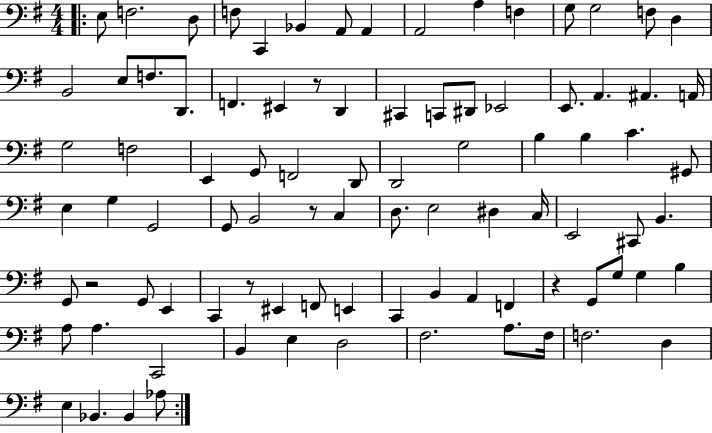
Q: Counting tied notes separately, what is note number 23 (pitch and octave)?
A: C#2